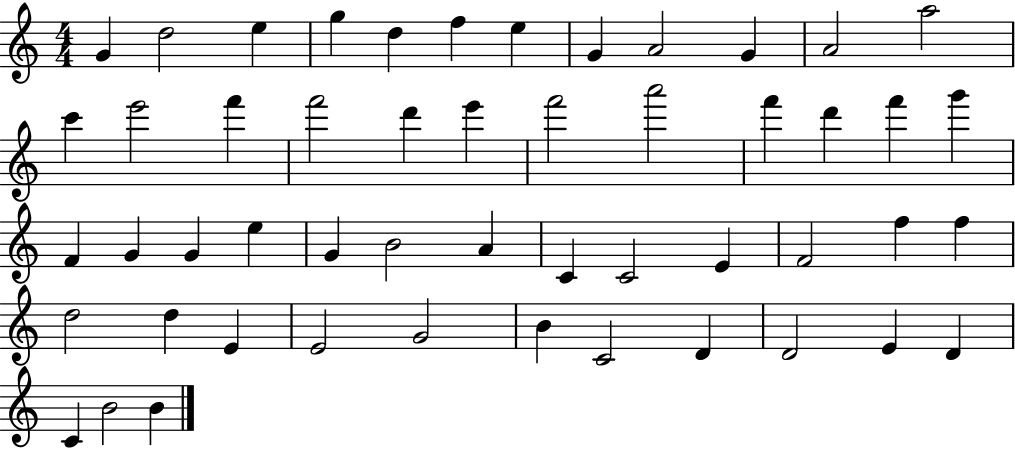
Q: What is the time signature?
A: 4/4